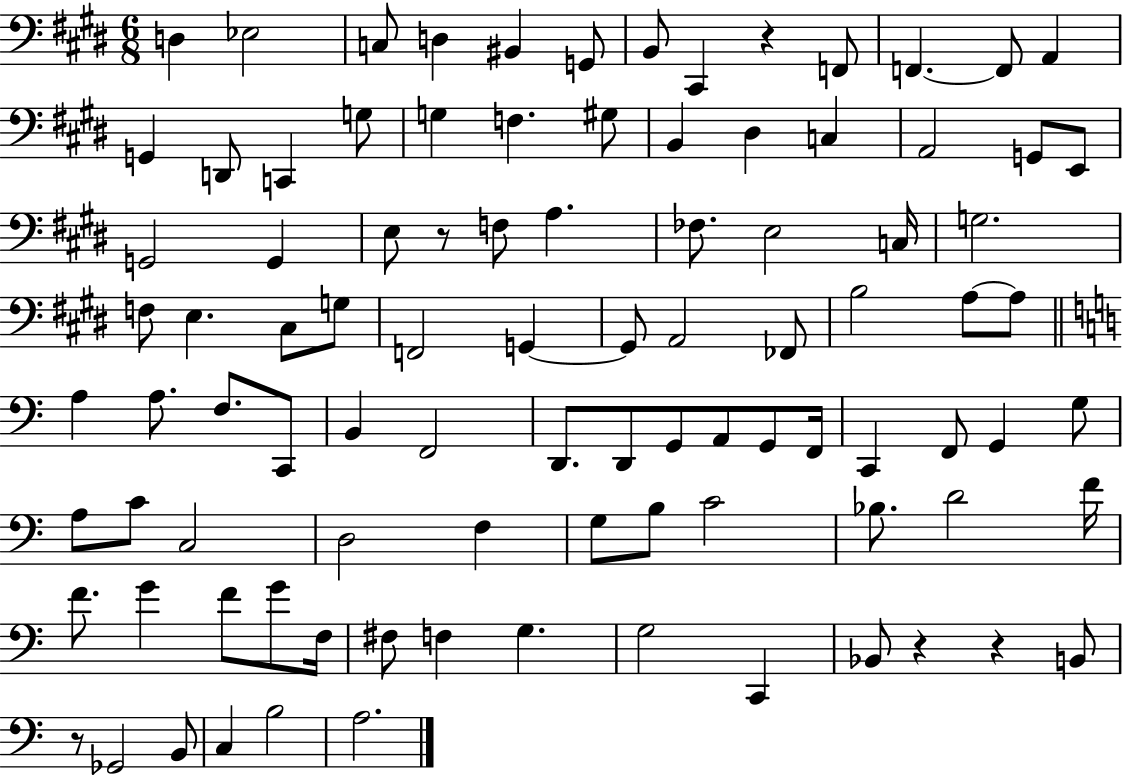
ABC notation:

X:1
T:
M:6/8
L:1/8
K:E clef=bass
=D,2 _E,4 | =C, =D,2 ^B,,2 =G,, | B,, C,,2 z2 =F,, | =F,,3- =F,, A,,2 |
=G,,2 =D,, =C,,2 =G, | =G,2 =F,3 ^G, | B,,2 D,2 =C,2 | A,,4 =G,, E,, |
=G,,4 =G,,2 | E, z =F, A,3 | _F,3/2 E,4 =C,/2 | =G,6 |
=F, E,3 C, =G, | =F,,4 =G,,2- | =G,, A,,4 _F,, | B,4 A,- A, ||
K:C clef=bass
A,2 A,3/2 F,3/2 C,, | B,,2 F,,4 | D,,3/2 D,, G,, A,, G,, F,,/2 | C,,2 F,, G,,2 G, |
A, C C,4 | D,4 F,2 | G, B, C4 | _B,3/2 D4 F/2 |
F3/2 G2 F G F,/2 | ^F, =F,2 G,3 | G,4 C,,2 | _B,, z2 z2 =B,, |
z _G,,4 B,, | C,2 B,4 | A,6 |]